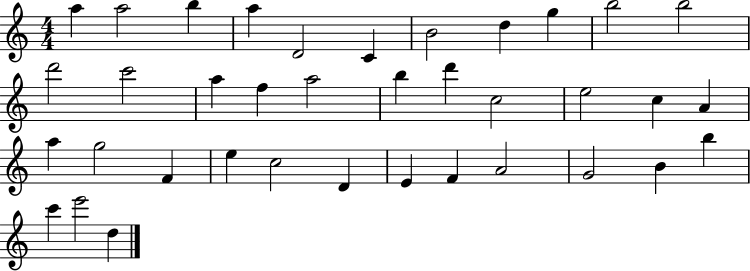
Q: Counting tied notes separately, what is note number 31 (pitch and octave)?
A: A4